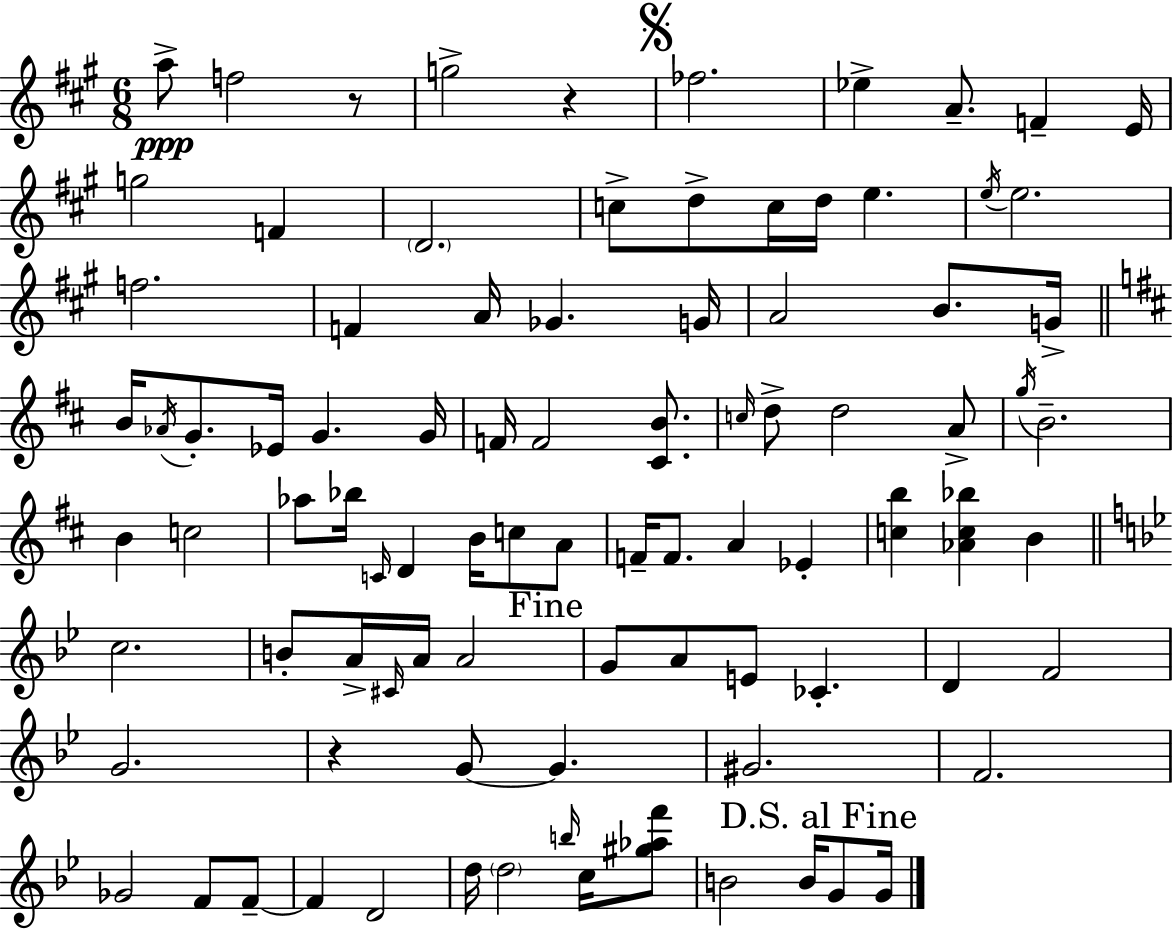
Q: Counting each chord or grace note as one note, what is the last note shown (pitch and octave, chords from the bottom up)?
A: G4